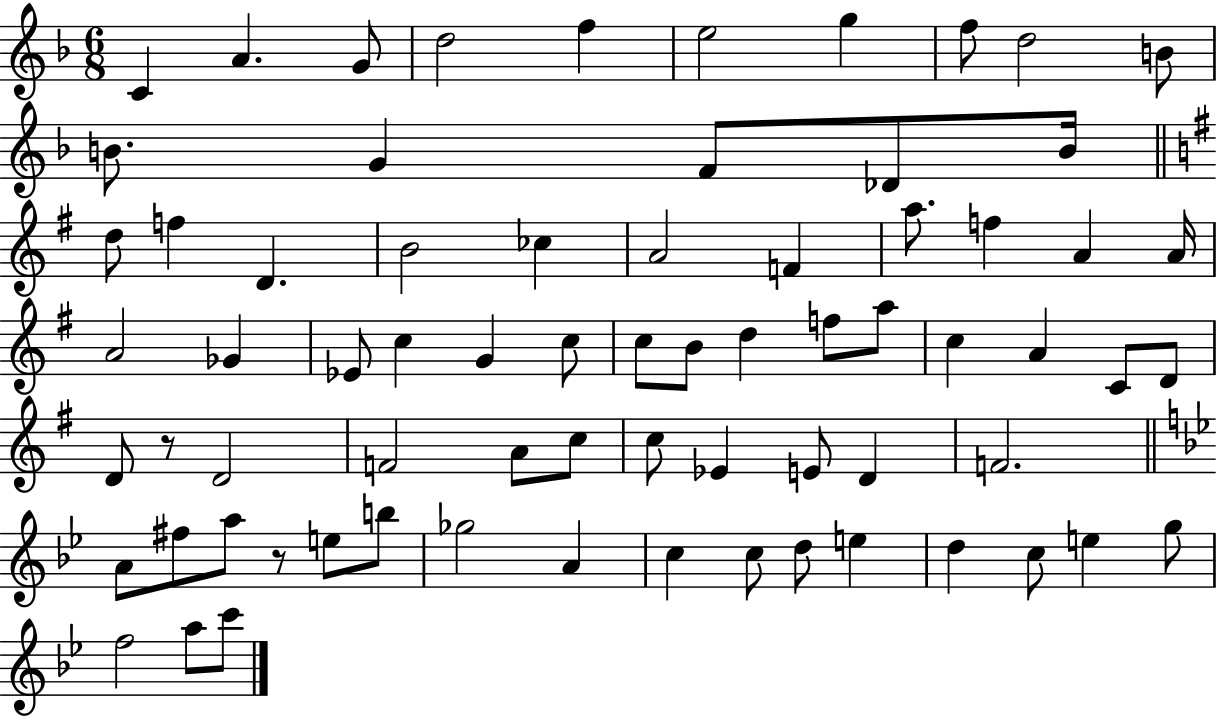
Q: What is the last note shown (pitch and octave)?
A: C6